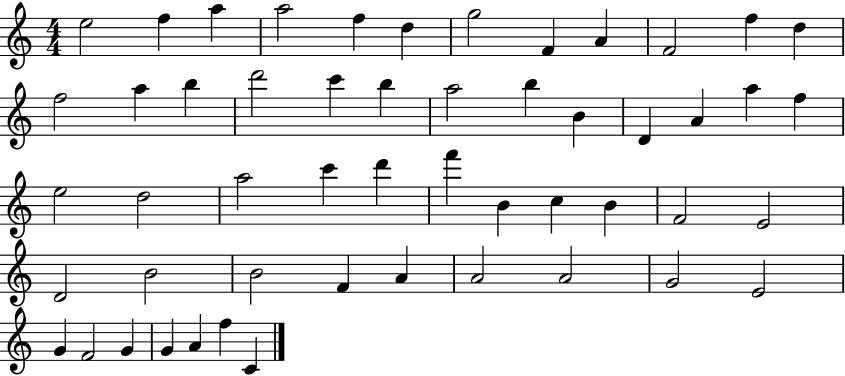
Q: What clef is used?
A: treble